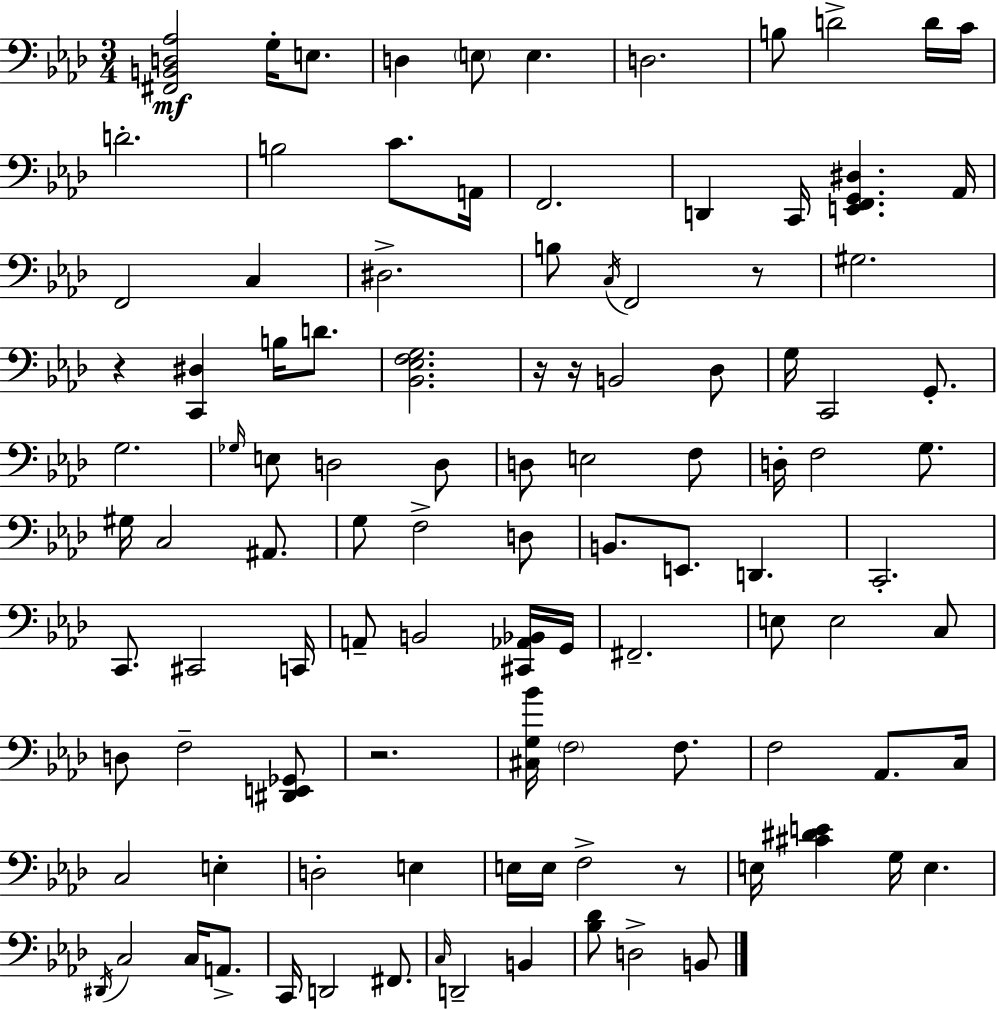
X:1
T:
M:3/4
L:1/8
K:Fm clef=bass
!mf![^F,,=B,,=D,A,]4 .G,/2 =E,3/2 | =D,2 =E, =E,3 | =D,6 | =B, !accent!=D4 =D/2 C/2 |
.=D6 | =B,4 C3/2 =A,,/2 | F,,6 | =D,,2 C,,/2 [=E,,F,,G,,^D,]3 A,,/2 |
F,,4 C,2 | !accent!^D,6 | =B, {/C,/2} F,,4 z | ^G,6 |
z2 [C,,^D,]2 =B,/2 =D3/2 | [B,,E,F,G,]6 | z/2 z/2 =B,,4 D, | G,/2 C,,4 .G,,3/2 |
G,6 | {_G,/2} =E, =D,4 =D, | =D, =E,4 F, | .=D,/2 F,4 G,3/2 |
^G,/2 C,4 ^A,,3/2 | G, !accent!F,4 =D, | =B,,3/2 =E,,3/2 =D,,3 | .C,,6 |
C,,3/2 ^C,,4 =C,,/2 | !tenuto!=A,, =B,,4 [^C,,_A,,_B,,]/2 G,,/2 | !tenuto!^F,,6 | =E, =E,4 C, |
=D, !tenuto!F,4 [^D,,=E,,_G,,] | z6 | [^C,G,B]/2 F,4 F,3/2 | F,4 A,,3/2 C,/2 |
C,4 .=E,2 | .=D,4 =E,2 | =E,/2 =E,/2 !accent!F,4 z | =E,/2 [^C^D=E]2 G,/2 =E,3 |
{/^D,,/2} C,4 C,/2 !accent!=A,,3/2 | C,,/2 =D,,4 ^F,,3/2 | {C,/2} !tenuto!=D,,4 =B,,2 | [B,D] !accent!=D,4 =B,, |]